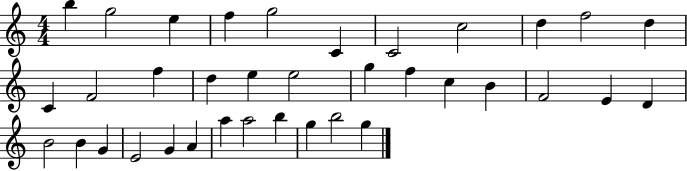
{
  \clef treble
  \numericTimeSignature
  \time 4/4
  \key c \major
  b''4 g''2 e''4 | f''4 g''2 c'4 | c'2 c''2 | d''4 f''2 d''4 | \break c'4 f'2 f''4 | d''4 e''4 e''2 | g''4 f''4 c''4 b'4 | f'2 e'4 d'4 | \break b'2 b'4 g'4 | e'2 g'4 a'4 | a''4 a''2 b''4 | g''4 b''2 g''4 | \break \bar "|."
}